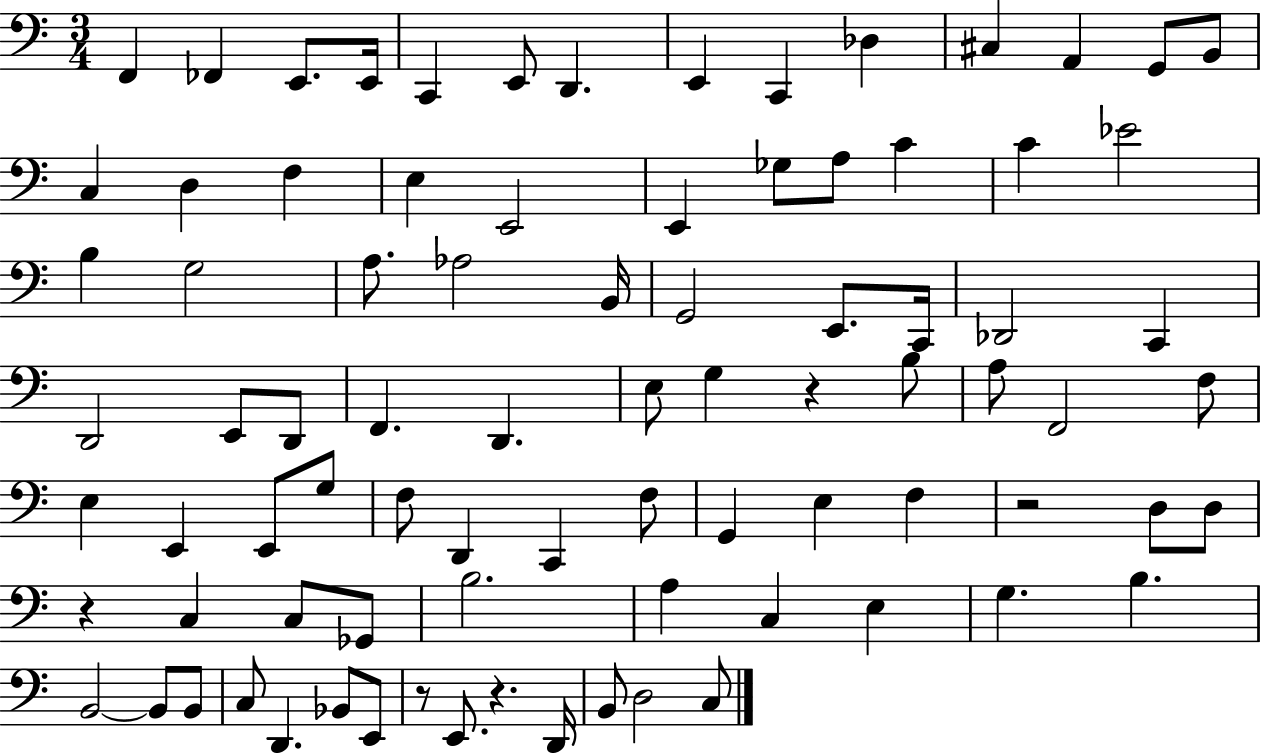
{
  \clef bass
  \numericTimeSignature
  \time 3/4
  \key c \major
  f,4 fes,4 e,8. e,16 | c,4 e,8 d,4. | e,4 c,4 des4 | cis4 a,4 g,8 b,8 | \break c4 d4 f4 | e4 e,2 | e,4 ges8 a8 c'4 | c'4 ees'2 | \break b4 g2 | a8. aes2 b,16 | g,2 e,8. c,16 | des,2 c,4 | \break d,2 e,8 d,8 | f,4. d,4. | e8 g4 r4 b8 | a8 f,2 f8 | \break e4 e,4 e,8 g8 | f8 d,4 c,4 f8 | g,4 e4 f4 | r2 d8 d8 | \break r4 c4 c8 ges,8 | b2. | a4 c4 e4 | g4. b4. | \break b,2~ b,8 b,8 | c8 d,4. bes,8 e,8 | r8 e,8. r4. d,16 | b,8 d2 c8 | \break \bar "|."
}